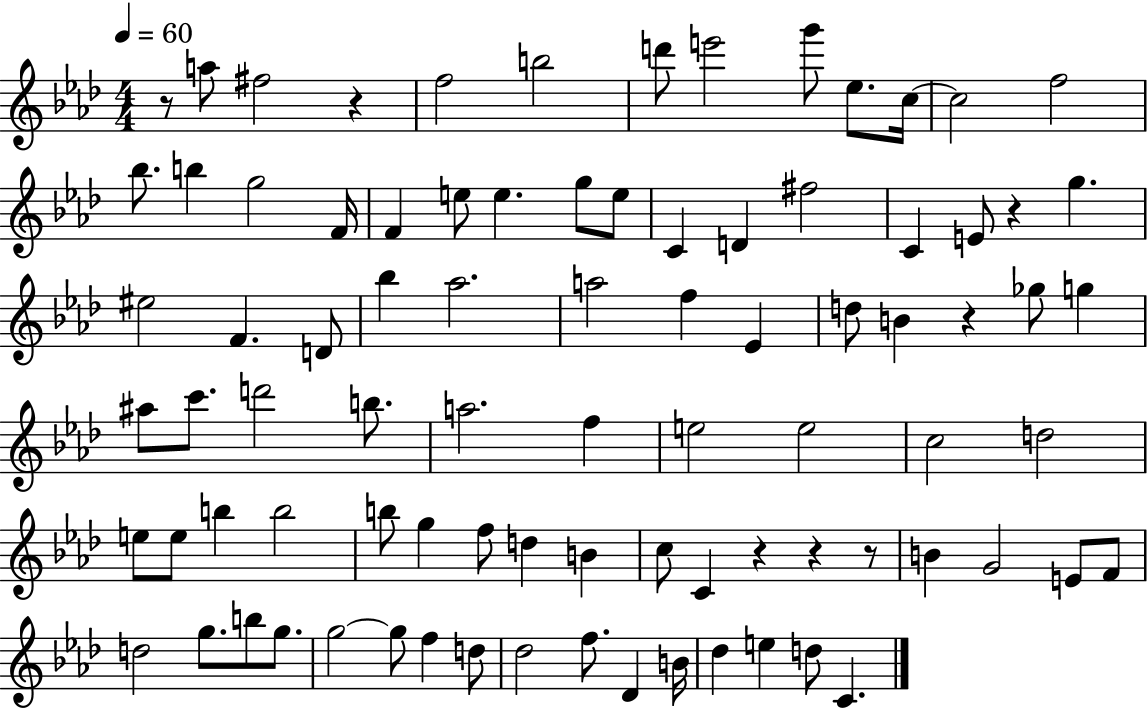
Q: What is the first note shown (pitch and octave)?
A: A5